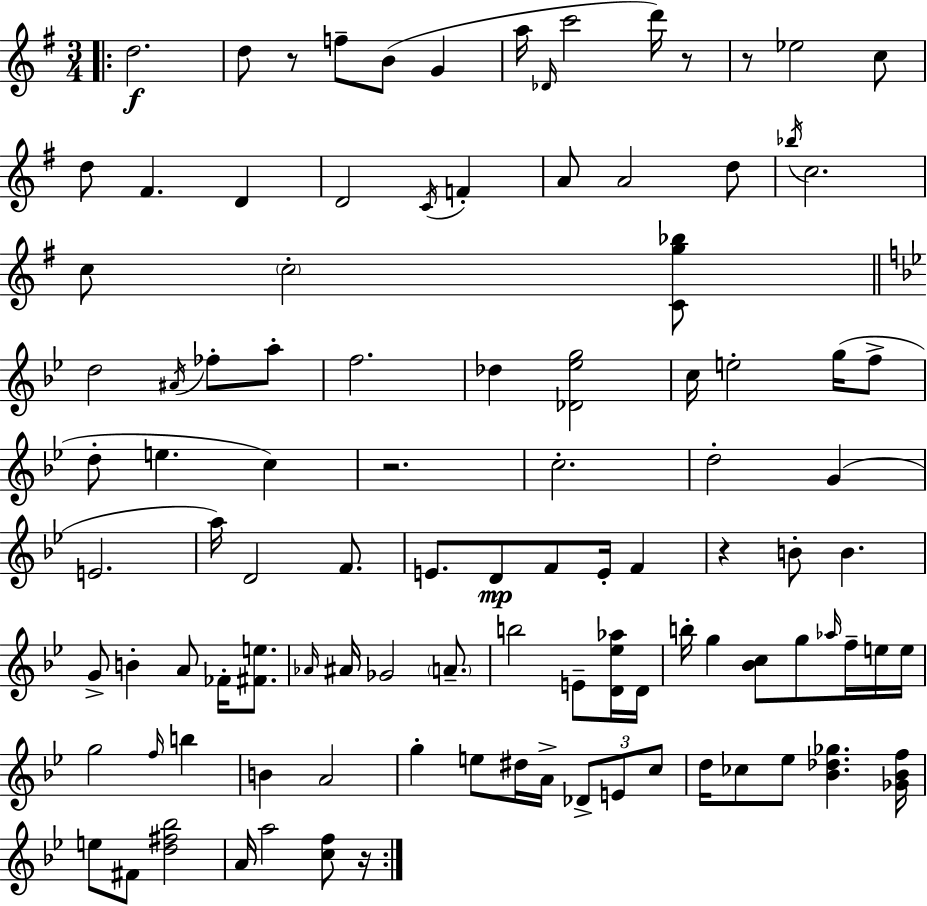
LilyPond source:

{
  \clef treble
  \numericTimeSignature
  \time 3/4
  \key g \major
  \repeat volta 2 { \bar ".|:" d''2.\f | d''8 r8 f''8-- b'8( g'4 | a''16 \grace { des'16 } c'''2 d'''16) r8 | r8 ees''2 c''8 | \break d''8 fis'4. d'4 | d'2 \acciaccatura { c'16 } f'4-. | a'8 a'2 d''8 | \acciaccatura { bes''16 } c''2. | \break c''8 \parenthesize c''2-. <c' g'' bes''>8 | \bar "||" \break \key g \minor d''2 \acciaccatura { ais'16 } fes''8-. a''8-. | f''2. | des''4 <des' ees'' g''>2 | c''16 e''2-. g''16( f''8-> | \break d''8-. e''4. c''4) | r2. | c''2.-. | d''2-. g'4( | \break e'2. | a''16) d'2 f'8. | e'8. d'8\mp f'8 e'16-. f'4 | r4 b'8-. b'4. | \break g'8-> b'4-. a'8 fes'16-. <fis' e''>8. | \grace { aes'16 } ais'16 ges'2 \parenthesize a'8.-- | b''2 e'8-- <d' ees'' aes''>16 d'16 | b''16-. g''4 <bes' c''>8 g''8 \grace { aes''16 } f''16-- e''16 e''16 | \break g''2 \grace { f''16 } b''4 | b'4 a'2 | g''4-. e''8 dis''16 a'16-> \tuplet 3/2 { des'8-> e'8 c''8 } | d''16 ces''8 ees''8 <bes' des'' ges''>4. <ges' bes' f''>16 | \break e''8 fis'8 <d'' fis'' bes''>2 | a'16 a''2 <c'' f''>8 r16 | }
}